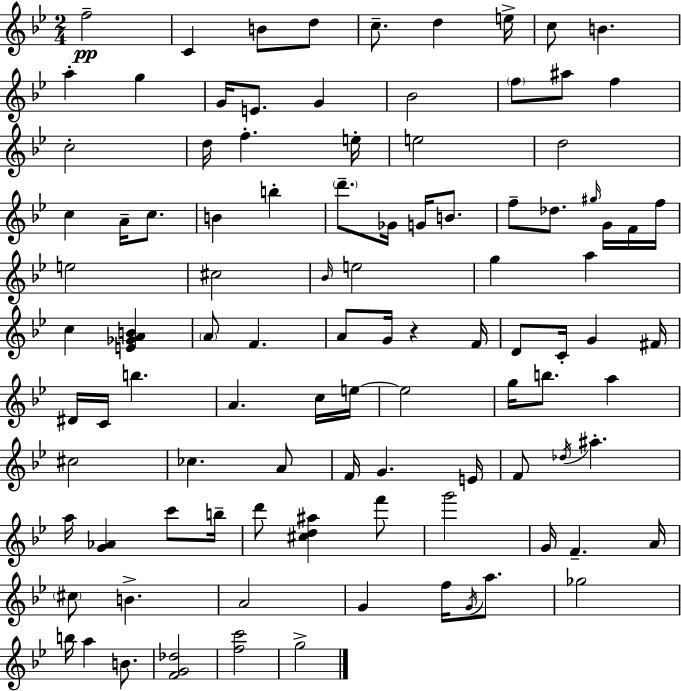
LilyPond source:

{
  \clef treble
  \numericTimeSignature
  \time 2/4
  \key g \minor
  f''2--\pp | c'4 b'8 d''8 | c''8.-- d''4 e''16-> | c''8 b'4. | \break a''4-. g''4 | g'16 e'8. g'4 | bes'2 | \parenthesize f''8 ais''8 f''4 | \break c''2-. | d''16 f''4.-. e''16-. | e''2 | d''2 | \break c''4 a'16-- c''8. | b'4 b''4-. | \parenthesize d'''8.-- ges'16 g'16 b'8. | f''8-- des''8. \grace { gis''16 } g'16 f'16 f''16 | \break e''2 | cis''2 | \grace { bes'16 } e''2 | g''4 a''4 | \break c''4 <e' ges' a' b'>4 | \parenthesize a'8 f'4. | a'8 g'16 r4 f'16 | d'8 c'16-. g'4 fis'16 | \break dis'16 c'16 b''4. | a'4. c''16 e''16~ | e''2 | g''16 b''8. a''4 | \break cis''2 | ces''4. a'8 | f'16 g'4. e'16 | f'8 \acciaccatura { des''16 } ais''4.-. | \break a''16 <g' aes'>4 c'''8 b''16-- | d'''8 <cis'' d'' ais''>4 f'''8 | g'''2 | g'16 f'4.-- a'16 | \break \parenthesize cis''8 b'4.-> | a'2 | g'4 f''16 \acciaccatura { g'16 } a''8. | ges''2 | \break b''16 a''4 b'8. | <f' g' des''>2 | <f'' c'''>2 | g''2-> | \break \bar "|."
}